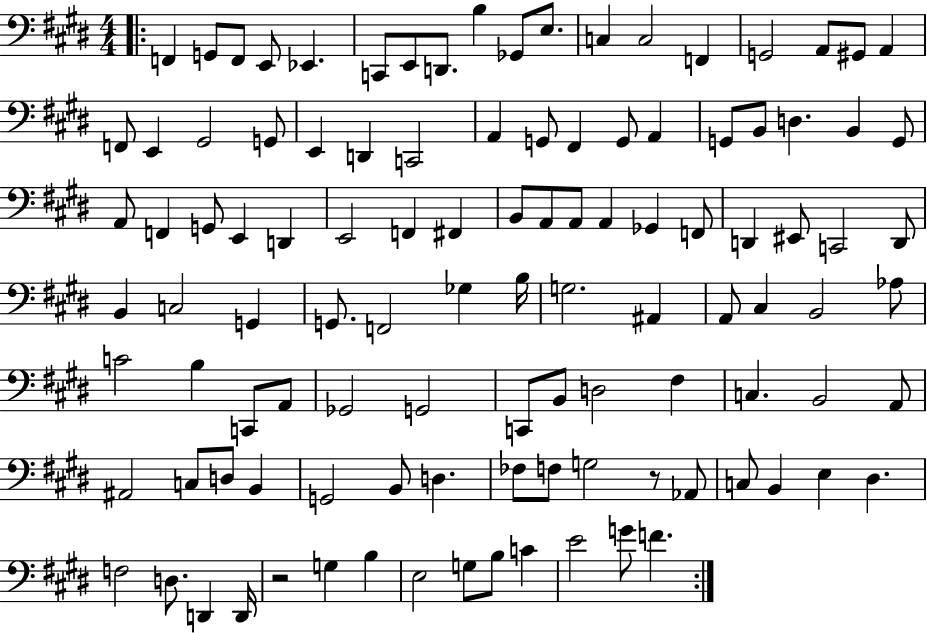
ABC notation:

X:1
T:
M:4/4
L:1/8
K:E clef=bass
|: =F,,2 =G,, =F,, E,, _E,,3 | =C,, E,, =D,,3/2 B,2 _G,, E,3/2 | =C,2 =C,4 =F,,2 | =G,,4 A,, ^G,, A,,2 |
=F,, E,,2 G,,4 =G,, | E,,2 =D,,2 =C,,4 | A,,2 =G,, F,,2 =G,, A,,2 | =G,, B,, =D,3 B,,2 =G,, |
A,, =F,,2 =G,, E,,2 =D,,2 | E,,4 =F,,2 ^F,,2 | B,, A,, A,, A,,2 _G,,2 =F,, | =D,,2 ^E,, =C,,4 =D,, |
B,,2 =C,4 =G,,2 | =G,,3/2 =F,,4 _G,2 B,/2 | =G,6 ^A,,2 | A,, C,2 B,,4 _A, |
=C4 B,2 =C,, A,, | _G,,4 =G,,4 | =C,, B,, =D,4 F,2 | =C,3 B,,4 A,, |
^A,,4 =C, =D, B,,2 | =G,,4 B,, =D,3 | _F, =F, =G,4 z _A,, | =C, B,,2 E,2 D,3 |
=F,4 =D,3/2 =D,,2 =D,,/2 | z4 =G,2 B,2 | E,4 =G, B, =C2 | E4 =G =F3 :|